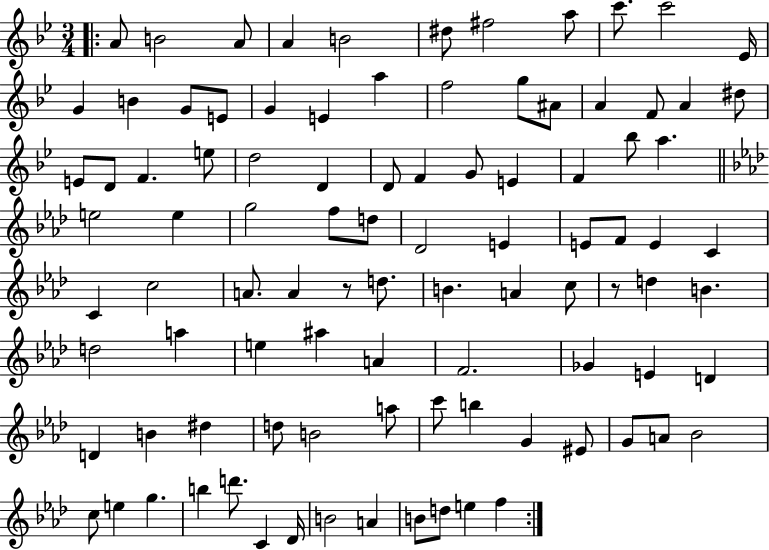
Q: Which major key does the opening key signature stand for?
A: Bb major